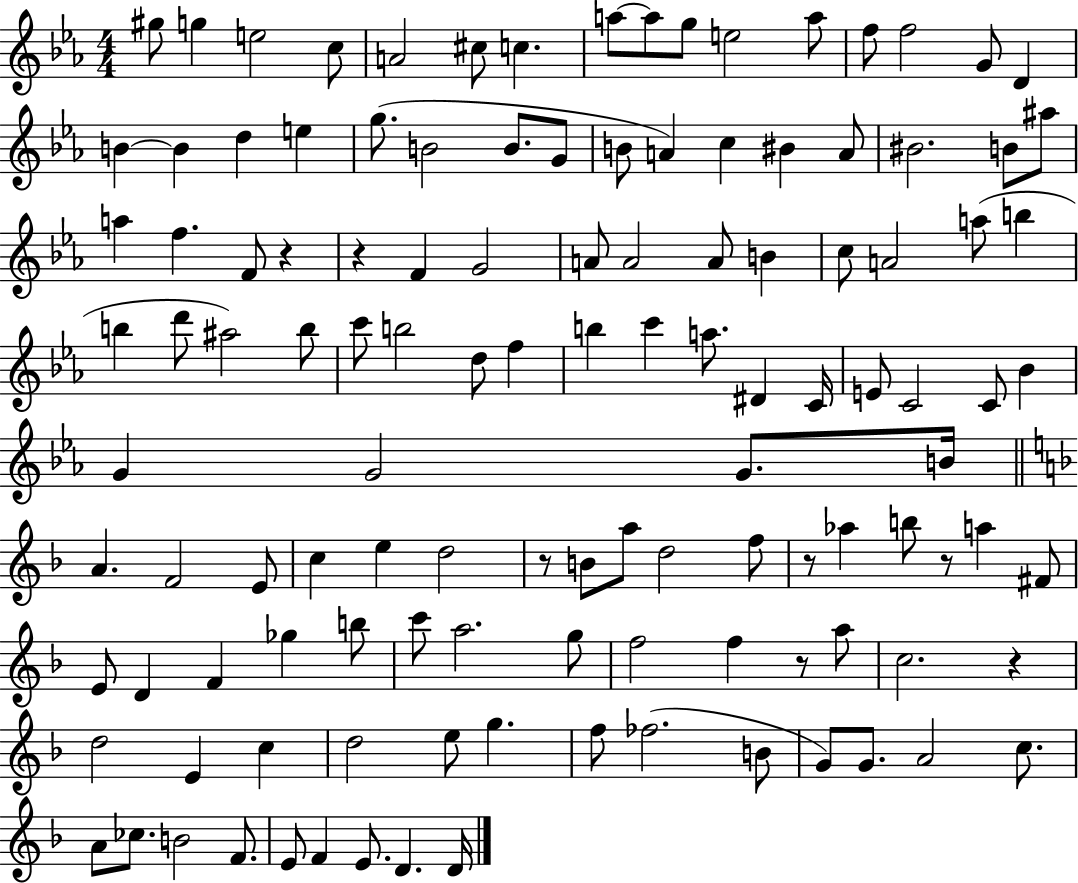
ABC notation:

X:1
T:
M:4/4
L:1/8
K:Eb
^g =g2 =e4 c | =A4 ^c =c3 | =a- =a g =e4 =a | f f4 G D2 |
=B2- =B2 d2 =e2 | (g3/2 =B4 =B3/2 G | =B =A2) c2 ^B2 =A | ^B6 =B ^a |
=a2 f3 F z2 | z2 F2 G4 | =A =A4 =A =B2 | c =A4 (=a =b2 |
=b2 d' ^a4) =b | c' =b4 d f2 | =b2 c'2 =a3/2 ^D2 C/2 | =E C4 C B2 |
G2 G4 G3/2 =B/2 ||
K:F
A3 F4 E | c2 e2 d4 | z =B a d4 f | z _a2 =b z =a2 ^F |
E D2 F2 _g2 =b | c' a6 g | f4 f2 z a | c6 z2 |
d4 E2 c2 | d4 e g3 | f (_f6 =B | G) G3/2 A4 c3/2 |
A _c3/2 =B4 F3/2 | E F2 E3/2 D3 D/2 |]